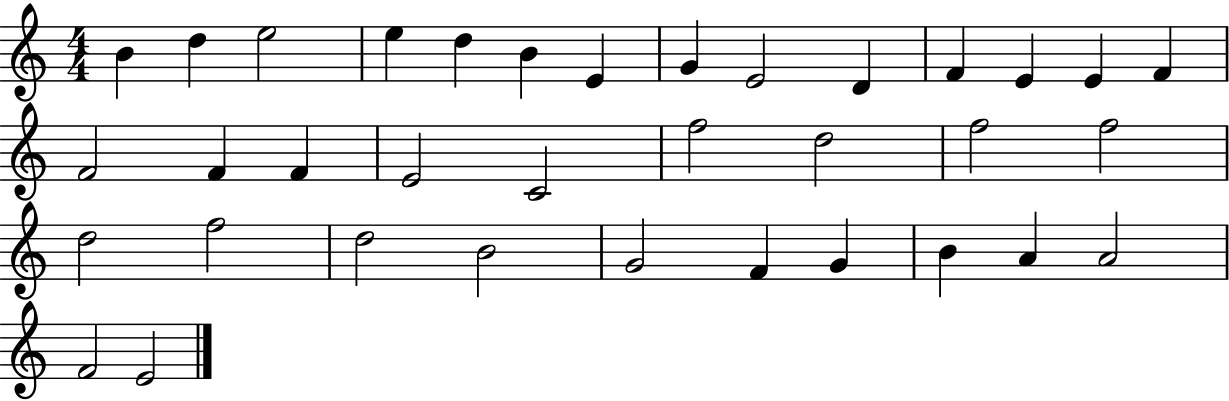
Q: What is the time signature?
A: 4/4